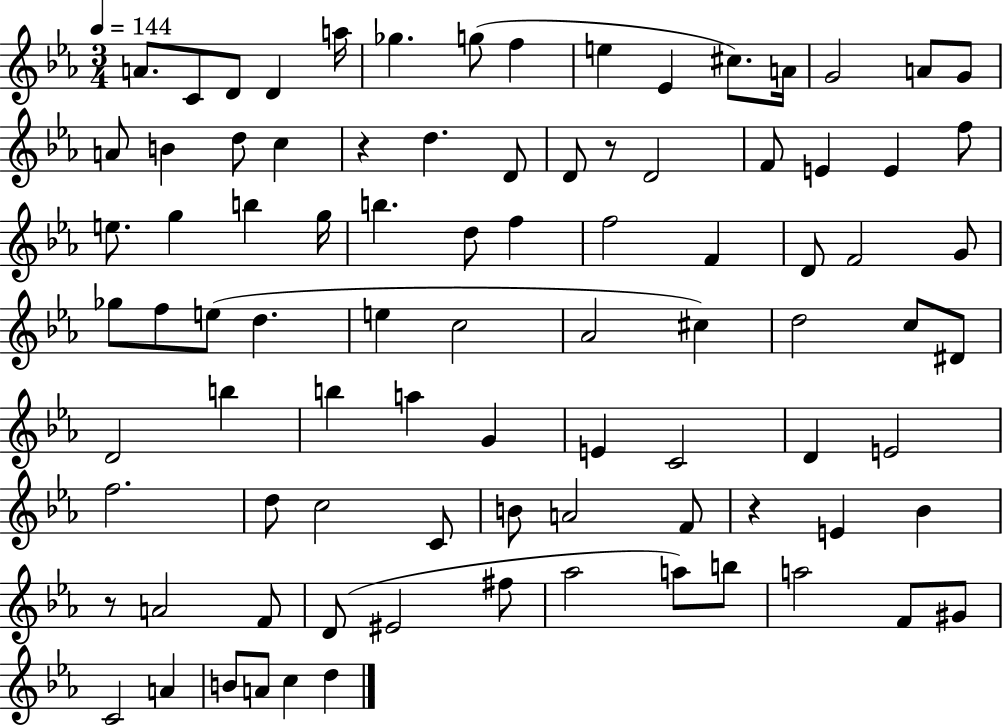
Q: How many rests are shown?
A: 4